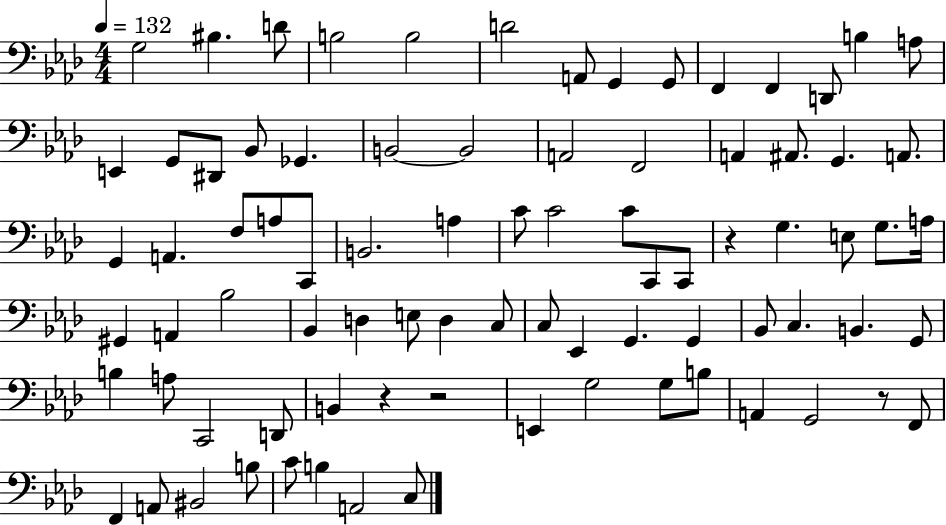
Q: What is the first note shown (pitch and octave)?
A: G3